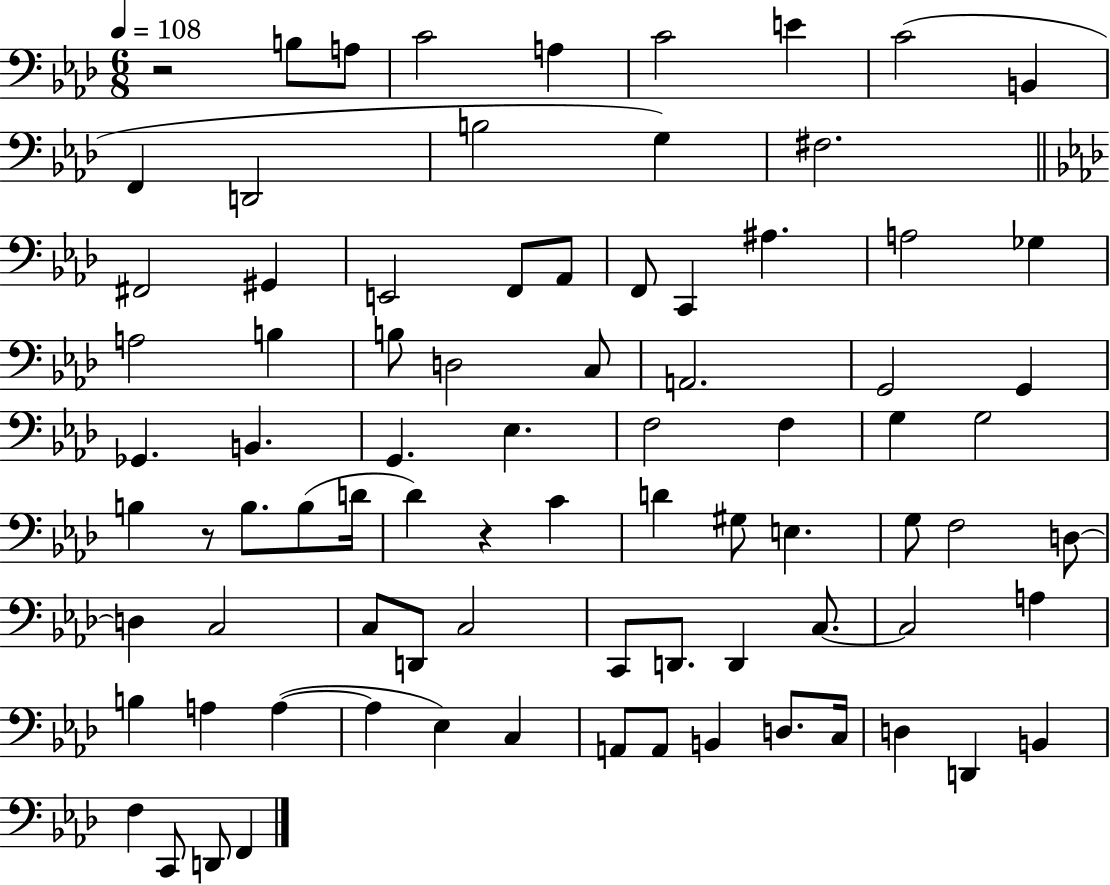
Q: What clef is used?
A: bass